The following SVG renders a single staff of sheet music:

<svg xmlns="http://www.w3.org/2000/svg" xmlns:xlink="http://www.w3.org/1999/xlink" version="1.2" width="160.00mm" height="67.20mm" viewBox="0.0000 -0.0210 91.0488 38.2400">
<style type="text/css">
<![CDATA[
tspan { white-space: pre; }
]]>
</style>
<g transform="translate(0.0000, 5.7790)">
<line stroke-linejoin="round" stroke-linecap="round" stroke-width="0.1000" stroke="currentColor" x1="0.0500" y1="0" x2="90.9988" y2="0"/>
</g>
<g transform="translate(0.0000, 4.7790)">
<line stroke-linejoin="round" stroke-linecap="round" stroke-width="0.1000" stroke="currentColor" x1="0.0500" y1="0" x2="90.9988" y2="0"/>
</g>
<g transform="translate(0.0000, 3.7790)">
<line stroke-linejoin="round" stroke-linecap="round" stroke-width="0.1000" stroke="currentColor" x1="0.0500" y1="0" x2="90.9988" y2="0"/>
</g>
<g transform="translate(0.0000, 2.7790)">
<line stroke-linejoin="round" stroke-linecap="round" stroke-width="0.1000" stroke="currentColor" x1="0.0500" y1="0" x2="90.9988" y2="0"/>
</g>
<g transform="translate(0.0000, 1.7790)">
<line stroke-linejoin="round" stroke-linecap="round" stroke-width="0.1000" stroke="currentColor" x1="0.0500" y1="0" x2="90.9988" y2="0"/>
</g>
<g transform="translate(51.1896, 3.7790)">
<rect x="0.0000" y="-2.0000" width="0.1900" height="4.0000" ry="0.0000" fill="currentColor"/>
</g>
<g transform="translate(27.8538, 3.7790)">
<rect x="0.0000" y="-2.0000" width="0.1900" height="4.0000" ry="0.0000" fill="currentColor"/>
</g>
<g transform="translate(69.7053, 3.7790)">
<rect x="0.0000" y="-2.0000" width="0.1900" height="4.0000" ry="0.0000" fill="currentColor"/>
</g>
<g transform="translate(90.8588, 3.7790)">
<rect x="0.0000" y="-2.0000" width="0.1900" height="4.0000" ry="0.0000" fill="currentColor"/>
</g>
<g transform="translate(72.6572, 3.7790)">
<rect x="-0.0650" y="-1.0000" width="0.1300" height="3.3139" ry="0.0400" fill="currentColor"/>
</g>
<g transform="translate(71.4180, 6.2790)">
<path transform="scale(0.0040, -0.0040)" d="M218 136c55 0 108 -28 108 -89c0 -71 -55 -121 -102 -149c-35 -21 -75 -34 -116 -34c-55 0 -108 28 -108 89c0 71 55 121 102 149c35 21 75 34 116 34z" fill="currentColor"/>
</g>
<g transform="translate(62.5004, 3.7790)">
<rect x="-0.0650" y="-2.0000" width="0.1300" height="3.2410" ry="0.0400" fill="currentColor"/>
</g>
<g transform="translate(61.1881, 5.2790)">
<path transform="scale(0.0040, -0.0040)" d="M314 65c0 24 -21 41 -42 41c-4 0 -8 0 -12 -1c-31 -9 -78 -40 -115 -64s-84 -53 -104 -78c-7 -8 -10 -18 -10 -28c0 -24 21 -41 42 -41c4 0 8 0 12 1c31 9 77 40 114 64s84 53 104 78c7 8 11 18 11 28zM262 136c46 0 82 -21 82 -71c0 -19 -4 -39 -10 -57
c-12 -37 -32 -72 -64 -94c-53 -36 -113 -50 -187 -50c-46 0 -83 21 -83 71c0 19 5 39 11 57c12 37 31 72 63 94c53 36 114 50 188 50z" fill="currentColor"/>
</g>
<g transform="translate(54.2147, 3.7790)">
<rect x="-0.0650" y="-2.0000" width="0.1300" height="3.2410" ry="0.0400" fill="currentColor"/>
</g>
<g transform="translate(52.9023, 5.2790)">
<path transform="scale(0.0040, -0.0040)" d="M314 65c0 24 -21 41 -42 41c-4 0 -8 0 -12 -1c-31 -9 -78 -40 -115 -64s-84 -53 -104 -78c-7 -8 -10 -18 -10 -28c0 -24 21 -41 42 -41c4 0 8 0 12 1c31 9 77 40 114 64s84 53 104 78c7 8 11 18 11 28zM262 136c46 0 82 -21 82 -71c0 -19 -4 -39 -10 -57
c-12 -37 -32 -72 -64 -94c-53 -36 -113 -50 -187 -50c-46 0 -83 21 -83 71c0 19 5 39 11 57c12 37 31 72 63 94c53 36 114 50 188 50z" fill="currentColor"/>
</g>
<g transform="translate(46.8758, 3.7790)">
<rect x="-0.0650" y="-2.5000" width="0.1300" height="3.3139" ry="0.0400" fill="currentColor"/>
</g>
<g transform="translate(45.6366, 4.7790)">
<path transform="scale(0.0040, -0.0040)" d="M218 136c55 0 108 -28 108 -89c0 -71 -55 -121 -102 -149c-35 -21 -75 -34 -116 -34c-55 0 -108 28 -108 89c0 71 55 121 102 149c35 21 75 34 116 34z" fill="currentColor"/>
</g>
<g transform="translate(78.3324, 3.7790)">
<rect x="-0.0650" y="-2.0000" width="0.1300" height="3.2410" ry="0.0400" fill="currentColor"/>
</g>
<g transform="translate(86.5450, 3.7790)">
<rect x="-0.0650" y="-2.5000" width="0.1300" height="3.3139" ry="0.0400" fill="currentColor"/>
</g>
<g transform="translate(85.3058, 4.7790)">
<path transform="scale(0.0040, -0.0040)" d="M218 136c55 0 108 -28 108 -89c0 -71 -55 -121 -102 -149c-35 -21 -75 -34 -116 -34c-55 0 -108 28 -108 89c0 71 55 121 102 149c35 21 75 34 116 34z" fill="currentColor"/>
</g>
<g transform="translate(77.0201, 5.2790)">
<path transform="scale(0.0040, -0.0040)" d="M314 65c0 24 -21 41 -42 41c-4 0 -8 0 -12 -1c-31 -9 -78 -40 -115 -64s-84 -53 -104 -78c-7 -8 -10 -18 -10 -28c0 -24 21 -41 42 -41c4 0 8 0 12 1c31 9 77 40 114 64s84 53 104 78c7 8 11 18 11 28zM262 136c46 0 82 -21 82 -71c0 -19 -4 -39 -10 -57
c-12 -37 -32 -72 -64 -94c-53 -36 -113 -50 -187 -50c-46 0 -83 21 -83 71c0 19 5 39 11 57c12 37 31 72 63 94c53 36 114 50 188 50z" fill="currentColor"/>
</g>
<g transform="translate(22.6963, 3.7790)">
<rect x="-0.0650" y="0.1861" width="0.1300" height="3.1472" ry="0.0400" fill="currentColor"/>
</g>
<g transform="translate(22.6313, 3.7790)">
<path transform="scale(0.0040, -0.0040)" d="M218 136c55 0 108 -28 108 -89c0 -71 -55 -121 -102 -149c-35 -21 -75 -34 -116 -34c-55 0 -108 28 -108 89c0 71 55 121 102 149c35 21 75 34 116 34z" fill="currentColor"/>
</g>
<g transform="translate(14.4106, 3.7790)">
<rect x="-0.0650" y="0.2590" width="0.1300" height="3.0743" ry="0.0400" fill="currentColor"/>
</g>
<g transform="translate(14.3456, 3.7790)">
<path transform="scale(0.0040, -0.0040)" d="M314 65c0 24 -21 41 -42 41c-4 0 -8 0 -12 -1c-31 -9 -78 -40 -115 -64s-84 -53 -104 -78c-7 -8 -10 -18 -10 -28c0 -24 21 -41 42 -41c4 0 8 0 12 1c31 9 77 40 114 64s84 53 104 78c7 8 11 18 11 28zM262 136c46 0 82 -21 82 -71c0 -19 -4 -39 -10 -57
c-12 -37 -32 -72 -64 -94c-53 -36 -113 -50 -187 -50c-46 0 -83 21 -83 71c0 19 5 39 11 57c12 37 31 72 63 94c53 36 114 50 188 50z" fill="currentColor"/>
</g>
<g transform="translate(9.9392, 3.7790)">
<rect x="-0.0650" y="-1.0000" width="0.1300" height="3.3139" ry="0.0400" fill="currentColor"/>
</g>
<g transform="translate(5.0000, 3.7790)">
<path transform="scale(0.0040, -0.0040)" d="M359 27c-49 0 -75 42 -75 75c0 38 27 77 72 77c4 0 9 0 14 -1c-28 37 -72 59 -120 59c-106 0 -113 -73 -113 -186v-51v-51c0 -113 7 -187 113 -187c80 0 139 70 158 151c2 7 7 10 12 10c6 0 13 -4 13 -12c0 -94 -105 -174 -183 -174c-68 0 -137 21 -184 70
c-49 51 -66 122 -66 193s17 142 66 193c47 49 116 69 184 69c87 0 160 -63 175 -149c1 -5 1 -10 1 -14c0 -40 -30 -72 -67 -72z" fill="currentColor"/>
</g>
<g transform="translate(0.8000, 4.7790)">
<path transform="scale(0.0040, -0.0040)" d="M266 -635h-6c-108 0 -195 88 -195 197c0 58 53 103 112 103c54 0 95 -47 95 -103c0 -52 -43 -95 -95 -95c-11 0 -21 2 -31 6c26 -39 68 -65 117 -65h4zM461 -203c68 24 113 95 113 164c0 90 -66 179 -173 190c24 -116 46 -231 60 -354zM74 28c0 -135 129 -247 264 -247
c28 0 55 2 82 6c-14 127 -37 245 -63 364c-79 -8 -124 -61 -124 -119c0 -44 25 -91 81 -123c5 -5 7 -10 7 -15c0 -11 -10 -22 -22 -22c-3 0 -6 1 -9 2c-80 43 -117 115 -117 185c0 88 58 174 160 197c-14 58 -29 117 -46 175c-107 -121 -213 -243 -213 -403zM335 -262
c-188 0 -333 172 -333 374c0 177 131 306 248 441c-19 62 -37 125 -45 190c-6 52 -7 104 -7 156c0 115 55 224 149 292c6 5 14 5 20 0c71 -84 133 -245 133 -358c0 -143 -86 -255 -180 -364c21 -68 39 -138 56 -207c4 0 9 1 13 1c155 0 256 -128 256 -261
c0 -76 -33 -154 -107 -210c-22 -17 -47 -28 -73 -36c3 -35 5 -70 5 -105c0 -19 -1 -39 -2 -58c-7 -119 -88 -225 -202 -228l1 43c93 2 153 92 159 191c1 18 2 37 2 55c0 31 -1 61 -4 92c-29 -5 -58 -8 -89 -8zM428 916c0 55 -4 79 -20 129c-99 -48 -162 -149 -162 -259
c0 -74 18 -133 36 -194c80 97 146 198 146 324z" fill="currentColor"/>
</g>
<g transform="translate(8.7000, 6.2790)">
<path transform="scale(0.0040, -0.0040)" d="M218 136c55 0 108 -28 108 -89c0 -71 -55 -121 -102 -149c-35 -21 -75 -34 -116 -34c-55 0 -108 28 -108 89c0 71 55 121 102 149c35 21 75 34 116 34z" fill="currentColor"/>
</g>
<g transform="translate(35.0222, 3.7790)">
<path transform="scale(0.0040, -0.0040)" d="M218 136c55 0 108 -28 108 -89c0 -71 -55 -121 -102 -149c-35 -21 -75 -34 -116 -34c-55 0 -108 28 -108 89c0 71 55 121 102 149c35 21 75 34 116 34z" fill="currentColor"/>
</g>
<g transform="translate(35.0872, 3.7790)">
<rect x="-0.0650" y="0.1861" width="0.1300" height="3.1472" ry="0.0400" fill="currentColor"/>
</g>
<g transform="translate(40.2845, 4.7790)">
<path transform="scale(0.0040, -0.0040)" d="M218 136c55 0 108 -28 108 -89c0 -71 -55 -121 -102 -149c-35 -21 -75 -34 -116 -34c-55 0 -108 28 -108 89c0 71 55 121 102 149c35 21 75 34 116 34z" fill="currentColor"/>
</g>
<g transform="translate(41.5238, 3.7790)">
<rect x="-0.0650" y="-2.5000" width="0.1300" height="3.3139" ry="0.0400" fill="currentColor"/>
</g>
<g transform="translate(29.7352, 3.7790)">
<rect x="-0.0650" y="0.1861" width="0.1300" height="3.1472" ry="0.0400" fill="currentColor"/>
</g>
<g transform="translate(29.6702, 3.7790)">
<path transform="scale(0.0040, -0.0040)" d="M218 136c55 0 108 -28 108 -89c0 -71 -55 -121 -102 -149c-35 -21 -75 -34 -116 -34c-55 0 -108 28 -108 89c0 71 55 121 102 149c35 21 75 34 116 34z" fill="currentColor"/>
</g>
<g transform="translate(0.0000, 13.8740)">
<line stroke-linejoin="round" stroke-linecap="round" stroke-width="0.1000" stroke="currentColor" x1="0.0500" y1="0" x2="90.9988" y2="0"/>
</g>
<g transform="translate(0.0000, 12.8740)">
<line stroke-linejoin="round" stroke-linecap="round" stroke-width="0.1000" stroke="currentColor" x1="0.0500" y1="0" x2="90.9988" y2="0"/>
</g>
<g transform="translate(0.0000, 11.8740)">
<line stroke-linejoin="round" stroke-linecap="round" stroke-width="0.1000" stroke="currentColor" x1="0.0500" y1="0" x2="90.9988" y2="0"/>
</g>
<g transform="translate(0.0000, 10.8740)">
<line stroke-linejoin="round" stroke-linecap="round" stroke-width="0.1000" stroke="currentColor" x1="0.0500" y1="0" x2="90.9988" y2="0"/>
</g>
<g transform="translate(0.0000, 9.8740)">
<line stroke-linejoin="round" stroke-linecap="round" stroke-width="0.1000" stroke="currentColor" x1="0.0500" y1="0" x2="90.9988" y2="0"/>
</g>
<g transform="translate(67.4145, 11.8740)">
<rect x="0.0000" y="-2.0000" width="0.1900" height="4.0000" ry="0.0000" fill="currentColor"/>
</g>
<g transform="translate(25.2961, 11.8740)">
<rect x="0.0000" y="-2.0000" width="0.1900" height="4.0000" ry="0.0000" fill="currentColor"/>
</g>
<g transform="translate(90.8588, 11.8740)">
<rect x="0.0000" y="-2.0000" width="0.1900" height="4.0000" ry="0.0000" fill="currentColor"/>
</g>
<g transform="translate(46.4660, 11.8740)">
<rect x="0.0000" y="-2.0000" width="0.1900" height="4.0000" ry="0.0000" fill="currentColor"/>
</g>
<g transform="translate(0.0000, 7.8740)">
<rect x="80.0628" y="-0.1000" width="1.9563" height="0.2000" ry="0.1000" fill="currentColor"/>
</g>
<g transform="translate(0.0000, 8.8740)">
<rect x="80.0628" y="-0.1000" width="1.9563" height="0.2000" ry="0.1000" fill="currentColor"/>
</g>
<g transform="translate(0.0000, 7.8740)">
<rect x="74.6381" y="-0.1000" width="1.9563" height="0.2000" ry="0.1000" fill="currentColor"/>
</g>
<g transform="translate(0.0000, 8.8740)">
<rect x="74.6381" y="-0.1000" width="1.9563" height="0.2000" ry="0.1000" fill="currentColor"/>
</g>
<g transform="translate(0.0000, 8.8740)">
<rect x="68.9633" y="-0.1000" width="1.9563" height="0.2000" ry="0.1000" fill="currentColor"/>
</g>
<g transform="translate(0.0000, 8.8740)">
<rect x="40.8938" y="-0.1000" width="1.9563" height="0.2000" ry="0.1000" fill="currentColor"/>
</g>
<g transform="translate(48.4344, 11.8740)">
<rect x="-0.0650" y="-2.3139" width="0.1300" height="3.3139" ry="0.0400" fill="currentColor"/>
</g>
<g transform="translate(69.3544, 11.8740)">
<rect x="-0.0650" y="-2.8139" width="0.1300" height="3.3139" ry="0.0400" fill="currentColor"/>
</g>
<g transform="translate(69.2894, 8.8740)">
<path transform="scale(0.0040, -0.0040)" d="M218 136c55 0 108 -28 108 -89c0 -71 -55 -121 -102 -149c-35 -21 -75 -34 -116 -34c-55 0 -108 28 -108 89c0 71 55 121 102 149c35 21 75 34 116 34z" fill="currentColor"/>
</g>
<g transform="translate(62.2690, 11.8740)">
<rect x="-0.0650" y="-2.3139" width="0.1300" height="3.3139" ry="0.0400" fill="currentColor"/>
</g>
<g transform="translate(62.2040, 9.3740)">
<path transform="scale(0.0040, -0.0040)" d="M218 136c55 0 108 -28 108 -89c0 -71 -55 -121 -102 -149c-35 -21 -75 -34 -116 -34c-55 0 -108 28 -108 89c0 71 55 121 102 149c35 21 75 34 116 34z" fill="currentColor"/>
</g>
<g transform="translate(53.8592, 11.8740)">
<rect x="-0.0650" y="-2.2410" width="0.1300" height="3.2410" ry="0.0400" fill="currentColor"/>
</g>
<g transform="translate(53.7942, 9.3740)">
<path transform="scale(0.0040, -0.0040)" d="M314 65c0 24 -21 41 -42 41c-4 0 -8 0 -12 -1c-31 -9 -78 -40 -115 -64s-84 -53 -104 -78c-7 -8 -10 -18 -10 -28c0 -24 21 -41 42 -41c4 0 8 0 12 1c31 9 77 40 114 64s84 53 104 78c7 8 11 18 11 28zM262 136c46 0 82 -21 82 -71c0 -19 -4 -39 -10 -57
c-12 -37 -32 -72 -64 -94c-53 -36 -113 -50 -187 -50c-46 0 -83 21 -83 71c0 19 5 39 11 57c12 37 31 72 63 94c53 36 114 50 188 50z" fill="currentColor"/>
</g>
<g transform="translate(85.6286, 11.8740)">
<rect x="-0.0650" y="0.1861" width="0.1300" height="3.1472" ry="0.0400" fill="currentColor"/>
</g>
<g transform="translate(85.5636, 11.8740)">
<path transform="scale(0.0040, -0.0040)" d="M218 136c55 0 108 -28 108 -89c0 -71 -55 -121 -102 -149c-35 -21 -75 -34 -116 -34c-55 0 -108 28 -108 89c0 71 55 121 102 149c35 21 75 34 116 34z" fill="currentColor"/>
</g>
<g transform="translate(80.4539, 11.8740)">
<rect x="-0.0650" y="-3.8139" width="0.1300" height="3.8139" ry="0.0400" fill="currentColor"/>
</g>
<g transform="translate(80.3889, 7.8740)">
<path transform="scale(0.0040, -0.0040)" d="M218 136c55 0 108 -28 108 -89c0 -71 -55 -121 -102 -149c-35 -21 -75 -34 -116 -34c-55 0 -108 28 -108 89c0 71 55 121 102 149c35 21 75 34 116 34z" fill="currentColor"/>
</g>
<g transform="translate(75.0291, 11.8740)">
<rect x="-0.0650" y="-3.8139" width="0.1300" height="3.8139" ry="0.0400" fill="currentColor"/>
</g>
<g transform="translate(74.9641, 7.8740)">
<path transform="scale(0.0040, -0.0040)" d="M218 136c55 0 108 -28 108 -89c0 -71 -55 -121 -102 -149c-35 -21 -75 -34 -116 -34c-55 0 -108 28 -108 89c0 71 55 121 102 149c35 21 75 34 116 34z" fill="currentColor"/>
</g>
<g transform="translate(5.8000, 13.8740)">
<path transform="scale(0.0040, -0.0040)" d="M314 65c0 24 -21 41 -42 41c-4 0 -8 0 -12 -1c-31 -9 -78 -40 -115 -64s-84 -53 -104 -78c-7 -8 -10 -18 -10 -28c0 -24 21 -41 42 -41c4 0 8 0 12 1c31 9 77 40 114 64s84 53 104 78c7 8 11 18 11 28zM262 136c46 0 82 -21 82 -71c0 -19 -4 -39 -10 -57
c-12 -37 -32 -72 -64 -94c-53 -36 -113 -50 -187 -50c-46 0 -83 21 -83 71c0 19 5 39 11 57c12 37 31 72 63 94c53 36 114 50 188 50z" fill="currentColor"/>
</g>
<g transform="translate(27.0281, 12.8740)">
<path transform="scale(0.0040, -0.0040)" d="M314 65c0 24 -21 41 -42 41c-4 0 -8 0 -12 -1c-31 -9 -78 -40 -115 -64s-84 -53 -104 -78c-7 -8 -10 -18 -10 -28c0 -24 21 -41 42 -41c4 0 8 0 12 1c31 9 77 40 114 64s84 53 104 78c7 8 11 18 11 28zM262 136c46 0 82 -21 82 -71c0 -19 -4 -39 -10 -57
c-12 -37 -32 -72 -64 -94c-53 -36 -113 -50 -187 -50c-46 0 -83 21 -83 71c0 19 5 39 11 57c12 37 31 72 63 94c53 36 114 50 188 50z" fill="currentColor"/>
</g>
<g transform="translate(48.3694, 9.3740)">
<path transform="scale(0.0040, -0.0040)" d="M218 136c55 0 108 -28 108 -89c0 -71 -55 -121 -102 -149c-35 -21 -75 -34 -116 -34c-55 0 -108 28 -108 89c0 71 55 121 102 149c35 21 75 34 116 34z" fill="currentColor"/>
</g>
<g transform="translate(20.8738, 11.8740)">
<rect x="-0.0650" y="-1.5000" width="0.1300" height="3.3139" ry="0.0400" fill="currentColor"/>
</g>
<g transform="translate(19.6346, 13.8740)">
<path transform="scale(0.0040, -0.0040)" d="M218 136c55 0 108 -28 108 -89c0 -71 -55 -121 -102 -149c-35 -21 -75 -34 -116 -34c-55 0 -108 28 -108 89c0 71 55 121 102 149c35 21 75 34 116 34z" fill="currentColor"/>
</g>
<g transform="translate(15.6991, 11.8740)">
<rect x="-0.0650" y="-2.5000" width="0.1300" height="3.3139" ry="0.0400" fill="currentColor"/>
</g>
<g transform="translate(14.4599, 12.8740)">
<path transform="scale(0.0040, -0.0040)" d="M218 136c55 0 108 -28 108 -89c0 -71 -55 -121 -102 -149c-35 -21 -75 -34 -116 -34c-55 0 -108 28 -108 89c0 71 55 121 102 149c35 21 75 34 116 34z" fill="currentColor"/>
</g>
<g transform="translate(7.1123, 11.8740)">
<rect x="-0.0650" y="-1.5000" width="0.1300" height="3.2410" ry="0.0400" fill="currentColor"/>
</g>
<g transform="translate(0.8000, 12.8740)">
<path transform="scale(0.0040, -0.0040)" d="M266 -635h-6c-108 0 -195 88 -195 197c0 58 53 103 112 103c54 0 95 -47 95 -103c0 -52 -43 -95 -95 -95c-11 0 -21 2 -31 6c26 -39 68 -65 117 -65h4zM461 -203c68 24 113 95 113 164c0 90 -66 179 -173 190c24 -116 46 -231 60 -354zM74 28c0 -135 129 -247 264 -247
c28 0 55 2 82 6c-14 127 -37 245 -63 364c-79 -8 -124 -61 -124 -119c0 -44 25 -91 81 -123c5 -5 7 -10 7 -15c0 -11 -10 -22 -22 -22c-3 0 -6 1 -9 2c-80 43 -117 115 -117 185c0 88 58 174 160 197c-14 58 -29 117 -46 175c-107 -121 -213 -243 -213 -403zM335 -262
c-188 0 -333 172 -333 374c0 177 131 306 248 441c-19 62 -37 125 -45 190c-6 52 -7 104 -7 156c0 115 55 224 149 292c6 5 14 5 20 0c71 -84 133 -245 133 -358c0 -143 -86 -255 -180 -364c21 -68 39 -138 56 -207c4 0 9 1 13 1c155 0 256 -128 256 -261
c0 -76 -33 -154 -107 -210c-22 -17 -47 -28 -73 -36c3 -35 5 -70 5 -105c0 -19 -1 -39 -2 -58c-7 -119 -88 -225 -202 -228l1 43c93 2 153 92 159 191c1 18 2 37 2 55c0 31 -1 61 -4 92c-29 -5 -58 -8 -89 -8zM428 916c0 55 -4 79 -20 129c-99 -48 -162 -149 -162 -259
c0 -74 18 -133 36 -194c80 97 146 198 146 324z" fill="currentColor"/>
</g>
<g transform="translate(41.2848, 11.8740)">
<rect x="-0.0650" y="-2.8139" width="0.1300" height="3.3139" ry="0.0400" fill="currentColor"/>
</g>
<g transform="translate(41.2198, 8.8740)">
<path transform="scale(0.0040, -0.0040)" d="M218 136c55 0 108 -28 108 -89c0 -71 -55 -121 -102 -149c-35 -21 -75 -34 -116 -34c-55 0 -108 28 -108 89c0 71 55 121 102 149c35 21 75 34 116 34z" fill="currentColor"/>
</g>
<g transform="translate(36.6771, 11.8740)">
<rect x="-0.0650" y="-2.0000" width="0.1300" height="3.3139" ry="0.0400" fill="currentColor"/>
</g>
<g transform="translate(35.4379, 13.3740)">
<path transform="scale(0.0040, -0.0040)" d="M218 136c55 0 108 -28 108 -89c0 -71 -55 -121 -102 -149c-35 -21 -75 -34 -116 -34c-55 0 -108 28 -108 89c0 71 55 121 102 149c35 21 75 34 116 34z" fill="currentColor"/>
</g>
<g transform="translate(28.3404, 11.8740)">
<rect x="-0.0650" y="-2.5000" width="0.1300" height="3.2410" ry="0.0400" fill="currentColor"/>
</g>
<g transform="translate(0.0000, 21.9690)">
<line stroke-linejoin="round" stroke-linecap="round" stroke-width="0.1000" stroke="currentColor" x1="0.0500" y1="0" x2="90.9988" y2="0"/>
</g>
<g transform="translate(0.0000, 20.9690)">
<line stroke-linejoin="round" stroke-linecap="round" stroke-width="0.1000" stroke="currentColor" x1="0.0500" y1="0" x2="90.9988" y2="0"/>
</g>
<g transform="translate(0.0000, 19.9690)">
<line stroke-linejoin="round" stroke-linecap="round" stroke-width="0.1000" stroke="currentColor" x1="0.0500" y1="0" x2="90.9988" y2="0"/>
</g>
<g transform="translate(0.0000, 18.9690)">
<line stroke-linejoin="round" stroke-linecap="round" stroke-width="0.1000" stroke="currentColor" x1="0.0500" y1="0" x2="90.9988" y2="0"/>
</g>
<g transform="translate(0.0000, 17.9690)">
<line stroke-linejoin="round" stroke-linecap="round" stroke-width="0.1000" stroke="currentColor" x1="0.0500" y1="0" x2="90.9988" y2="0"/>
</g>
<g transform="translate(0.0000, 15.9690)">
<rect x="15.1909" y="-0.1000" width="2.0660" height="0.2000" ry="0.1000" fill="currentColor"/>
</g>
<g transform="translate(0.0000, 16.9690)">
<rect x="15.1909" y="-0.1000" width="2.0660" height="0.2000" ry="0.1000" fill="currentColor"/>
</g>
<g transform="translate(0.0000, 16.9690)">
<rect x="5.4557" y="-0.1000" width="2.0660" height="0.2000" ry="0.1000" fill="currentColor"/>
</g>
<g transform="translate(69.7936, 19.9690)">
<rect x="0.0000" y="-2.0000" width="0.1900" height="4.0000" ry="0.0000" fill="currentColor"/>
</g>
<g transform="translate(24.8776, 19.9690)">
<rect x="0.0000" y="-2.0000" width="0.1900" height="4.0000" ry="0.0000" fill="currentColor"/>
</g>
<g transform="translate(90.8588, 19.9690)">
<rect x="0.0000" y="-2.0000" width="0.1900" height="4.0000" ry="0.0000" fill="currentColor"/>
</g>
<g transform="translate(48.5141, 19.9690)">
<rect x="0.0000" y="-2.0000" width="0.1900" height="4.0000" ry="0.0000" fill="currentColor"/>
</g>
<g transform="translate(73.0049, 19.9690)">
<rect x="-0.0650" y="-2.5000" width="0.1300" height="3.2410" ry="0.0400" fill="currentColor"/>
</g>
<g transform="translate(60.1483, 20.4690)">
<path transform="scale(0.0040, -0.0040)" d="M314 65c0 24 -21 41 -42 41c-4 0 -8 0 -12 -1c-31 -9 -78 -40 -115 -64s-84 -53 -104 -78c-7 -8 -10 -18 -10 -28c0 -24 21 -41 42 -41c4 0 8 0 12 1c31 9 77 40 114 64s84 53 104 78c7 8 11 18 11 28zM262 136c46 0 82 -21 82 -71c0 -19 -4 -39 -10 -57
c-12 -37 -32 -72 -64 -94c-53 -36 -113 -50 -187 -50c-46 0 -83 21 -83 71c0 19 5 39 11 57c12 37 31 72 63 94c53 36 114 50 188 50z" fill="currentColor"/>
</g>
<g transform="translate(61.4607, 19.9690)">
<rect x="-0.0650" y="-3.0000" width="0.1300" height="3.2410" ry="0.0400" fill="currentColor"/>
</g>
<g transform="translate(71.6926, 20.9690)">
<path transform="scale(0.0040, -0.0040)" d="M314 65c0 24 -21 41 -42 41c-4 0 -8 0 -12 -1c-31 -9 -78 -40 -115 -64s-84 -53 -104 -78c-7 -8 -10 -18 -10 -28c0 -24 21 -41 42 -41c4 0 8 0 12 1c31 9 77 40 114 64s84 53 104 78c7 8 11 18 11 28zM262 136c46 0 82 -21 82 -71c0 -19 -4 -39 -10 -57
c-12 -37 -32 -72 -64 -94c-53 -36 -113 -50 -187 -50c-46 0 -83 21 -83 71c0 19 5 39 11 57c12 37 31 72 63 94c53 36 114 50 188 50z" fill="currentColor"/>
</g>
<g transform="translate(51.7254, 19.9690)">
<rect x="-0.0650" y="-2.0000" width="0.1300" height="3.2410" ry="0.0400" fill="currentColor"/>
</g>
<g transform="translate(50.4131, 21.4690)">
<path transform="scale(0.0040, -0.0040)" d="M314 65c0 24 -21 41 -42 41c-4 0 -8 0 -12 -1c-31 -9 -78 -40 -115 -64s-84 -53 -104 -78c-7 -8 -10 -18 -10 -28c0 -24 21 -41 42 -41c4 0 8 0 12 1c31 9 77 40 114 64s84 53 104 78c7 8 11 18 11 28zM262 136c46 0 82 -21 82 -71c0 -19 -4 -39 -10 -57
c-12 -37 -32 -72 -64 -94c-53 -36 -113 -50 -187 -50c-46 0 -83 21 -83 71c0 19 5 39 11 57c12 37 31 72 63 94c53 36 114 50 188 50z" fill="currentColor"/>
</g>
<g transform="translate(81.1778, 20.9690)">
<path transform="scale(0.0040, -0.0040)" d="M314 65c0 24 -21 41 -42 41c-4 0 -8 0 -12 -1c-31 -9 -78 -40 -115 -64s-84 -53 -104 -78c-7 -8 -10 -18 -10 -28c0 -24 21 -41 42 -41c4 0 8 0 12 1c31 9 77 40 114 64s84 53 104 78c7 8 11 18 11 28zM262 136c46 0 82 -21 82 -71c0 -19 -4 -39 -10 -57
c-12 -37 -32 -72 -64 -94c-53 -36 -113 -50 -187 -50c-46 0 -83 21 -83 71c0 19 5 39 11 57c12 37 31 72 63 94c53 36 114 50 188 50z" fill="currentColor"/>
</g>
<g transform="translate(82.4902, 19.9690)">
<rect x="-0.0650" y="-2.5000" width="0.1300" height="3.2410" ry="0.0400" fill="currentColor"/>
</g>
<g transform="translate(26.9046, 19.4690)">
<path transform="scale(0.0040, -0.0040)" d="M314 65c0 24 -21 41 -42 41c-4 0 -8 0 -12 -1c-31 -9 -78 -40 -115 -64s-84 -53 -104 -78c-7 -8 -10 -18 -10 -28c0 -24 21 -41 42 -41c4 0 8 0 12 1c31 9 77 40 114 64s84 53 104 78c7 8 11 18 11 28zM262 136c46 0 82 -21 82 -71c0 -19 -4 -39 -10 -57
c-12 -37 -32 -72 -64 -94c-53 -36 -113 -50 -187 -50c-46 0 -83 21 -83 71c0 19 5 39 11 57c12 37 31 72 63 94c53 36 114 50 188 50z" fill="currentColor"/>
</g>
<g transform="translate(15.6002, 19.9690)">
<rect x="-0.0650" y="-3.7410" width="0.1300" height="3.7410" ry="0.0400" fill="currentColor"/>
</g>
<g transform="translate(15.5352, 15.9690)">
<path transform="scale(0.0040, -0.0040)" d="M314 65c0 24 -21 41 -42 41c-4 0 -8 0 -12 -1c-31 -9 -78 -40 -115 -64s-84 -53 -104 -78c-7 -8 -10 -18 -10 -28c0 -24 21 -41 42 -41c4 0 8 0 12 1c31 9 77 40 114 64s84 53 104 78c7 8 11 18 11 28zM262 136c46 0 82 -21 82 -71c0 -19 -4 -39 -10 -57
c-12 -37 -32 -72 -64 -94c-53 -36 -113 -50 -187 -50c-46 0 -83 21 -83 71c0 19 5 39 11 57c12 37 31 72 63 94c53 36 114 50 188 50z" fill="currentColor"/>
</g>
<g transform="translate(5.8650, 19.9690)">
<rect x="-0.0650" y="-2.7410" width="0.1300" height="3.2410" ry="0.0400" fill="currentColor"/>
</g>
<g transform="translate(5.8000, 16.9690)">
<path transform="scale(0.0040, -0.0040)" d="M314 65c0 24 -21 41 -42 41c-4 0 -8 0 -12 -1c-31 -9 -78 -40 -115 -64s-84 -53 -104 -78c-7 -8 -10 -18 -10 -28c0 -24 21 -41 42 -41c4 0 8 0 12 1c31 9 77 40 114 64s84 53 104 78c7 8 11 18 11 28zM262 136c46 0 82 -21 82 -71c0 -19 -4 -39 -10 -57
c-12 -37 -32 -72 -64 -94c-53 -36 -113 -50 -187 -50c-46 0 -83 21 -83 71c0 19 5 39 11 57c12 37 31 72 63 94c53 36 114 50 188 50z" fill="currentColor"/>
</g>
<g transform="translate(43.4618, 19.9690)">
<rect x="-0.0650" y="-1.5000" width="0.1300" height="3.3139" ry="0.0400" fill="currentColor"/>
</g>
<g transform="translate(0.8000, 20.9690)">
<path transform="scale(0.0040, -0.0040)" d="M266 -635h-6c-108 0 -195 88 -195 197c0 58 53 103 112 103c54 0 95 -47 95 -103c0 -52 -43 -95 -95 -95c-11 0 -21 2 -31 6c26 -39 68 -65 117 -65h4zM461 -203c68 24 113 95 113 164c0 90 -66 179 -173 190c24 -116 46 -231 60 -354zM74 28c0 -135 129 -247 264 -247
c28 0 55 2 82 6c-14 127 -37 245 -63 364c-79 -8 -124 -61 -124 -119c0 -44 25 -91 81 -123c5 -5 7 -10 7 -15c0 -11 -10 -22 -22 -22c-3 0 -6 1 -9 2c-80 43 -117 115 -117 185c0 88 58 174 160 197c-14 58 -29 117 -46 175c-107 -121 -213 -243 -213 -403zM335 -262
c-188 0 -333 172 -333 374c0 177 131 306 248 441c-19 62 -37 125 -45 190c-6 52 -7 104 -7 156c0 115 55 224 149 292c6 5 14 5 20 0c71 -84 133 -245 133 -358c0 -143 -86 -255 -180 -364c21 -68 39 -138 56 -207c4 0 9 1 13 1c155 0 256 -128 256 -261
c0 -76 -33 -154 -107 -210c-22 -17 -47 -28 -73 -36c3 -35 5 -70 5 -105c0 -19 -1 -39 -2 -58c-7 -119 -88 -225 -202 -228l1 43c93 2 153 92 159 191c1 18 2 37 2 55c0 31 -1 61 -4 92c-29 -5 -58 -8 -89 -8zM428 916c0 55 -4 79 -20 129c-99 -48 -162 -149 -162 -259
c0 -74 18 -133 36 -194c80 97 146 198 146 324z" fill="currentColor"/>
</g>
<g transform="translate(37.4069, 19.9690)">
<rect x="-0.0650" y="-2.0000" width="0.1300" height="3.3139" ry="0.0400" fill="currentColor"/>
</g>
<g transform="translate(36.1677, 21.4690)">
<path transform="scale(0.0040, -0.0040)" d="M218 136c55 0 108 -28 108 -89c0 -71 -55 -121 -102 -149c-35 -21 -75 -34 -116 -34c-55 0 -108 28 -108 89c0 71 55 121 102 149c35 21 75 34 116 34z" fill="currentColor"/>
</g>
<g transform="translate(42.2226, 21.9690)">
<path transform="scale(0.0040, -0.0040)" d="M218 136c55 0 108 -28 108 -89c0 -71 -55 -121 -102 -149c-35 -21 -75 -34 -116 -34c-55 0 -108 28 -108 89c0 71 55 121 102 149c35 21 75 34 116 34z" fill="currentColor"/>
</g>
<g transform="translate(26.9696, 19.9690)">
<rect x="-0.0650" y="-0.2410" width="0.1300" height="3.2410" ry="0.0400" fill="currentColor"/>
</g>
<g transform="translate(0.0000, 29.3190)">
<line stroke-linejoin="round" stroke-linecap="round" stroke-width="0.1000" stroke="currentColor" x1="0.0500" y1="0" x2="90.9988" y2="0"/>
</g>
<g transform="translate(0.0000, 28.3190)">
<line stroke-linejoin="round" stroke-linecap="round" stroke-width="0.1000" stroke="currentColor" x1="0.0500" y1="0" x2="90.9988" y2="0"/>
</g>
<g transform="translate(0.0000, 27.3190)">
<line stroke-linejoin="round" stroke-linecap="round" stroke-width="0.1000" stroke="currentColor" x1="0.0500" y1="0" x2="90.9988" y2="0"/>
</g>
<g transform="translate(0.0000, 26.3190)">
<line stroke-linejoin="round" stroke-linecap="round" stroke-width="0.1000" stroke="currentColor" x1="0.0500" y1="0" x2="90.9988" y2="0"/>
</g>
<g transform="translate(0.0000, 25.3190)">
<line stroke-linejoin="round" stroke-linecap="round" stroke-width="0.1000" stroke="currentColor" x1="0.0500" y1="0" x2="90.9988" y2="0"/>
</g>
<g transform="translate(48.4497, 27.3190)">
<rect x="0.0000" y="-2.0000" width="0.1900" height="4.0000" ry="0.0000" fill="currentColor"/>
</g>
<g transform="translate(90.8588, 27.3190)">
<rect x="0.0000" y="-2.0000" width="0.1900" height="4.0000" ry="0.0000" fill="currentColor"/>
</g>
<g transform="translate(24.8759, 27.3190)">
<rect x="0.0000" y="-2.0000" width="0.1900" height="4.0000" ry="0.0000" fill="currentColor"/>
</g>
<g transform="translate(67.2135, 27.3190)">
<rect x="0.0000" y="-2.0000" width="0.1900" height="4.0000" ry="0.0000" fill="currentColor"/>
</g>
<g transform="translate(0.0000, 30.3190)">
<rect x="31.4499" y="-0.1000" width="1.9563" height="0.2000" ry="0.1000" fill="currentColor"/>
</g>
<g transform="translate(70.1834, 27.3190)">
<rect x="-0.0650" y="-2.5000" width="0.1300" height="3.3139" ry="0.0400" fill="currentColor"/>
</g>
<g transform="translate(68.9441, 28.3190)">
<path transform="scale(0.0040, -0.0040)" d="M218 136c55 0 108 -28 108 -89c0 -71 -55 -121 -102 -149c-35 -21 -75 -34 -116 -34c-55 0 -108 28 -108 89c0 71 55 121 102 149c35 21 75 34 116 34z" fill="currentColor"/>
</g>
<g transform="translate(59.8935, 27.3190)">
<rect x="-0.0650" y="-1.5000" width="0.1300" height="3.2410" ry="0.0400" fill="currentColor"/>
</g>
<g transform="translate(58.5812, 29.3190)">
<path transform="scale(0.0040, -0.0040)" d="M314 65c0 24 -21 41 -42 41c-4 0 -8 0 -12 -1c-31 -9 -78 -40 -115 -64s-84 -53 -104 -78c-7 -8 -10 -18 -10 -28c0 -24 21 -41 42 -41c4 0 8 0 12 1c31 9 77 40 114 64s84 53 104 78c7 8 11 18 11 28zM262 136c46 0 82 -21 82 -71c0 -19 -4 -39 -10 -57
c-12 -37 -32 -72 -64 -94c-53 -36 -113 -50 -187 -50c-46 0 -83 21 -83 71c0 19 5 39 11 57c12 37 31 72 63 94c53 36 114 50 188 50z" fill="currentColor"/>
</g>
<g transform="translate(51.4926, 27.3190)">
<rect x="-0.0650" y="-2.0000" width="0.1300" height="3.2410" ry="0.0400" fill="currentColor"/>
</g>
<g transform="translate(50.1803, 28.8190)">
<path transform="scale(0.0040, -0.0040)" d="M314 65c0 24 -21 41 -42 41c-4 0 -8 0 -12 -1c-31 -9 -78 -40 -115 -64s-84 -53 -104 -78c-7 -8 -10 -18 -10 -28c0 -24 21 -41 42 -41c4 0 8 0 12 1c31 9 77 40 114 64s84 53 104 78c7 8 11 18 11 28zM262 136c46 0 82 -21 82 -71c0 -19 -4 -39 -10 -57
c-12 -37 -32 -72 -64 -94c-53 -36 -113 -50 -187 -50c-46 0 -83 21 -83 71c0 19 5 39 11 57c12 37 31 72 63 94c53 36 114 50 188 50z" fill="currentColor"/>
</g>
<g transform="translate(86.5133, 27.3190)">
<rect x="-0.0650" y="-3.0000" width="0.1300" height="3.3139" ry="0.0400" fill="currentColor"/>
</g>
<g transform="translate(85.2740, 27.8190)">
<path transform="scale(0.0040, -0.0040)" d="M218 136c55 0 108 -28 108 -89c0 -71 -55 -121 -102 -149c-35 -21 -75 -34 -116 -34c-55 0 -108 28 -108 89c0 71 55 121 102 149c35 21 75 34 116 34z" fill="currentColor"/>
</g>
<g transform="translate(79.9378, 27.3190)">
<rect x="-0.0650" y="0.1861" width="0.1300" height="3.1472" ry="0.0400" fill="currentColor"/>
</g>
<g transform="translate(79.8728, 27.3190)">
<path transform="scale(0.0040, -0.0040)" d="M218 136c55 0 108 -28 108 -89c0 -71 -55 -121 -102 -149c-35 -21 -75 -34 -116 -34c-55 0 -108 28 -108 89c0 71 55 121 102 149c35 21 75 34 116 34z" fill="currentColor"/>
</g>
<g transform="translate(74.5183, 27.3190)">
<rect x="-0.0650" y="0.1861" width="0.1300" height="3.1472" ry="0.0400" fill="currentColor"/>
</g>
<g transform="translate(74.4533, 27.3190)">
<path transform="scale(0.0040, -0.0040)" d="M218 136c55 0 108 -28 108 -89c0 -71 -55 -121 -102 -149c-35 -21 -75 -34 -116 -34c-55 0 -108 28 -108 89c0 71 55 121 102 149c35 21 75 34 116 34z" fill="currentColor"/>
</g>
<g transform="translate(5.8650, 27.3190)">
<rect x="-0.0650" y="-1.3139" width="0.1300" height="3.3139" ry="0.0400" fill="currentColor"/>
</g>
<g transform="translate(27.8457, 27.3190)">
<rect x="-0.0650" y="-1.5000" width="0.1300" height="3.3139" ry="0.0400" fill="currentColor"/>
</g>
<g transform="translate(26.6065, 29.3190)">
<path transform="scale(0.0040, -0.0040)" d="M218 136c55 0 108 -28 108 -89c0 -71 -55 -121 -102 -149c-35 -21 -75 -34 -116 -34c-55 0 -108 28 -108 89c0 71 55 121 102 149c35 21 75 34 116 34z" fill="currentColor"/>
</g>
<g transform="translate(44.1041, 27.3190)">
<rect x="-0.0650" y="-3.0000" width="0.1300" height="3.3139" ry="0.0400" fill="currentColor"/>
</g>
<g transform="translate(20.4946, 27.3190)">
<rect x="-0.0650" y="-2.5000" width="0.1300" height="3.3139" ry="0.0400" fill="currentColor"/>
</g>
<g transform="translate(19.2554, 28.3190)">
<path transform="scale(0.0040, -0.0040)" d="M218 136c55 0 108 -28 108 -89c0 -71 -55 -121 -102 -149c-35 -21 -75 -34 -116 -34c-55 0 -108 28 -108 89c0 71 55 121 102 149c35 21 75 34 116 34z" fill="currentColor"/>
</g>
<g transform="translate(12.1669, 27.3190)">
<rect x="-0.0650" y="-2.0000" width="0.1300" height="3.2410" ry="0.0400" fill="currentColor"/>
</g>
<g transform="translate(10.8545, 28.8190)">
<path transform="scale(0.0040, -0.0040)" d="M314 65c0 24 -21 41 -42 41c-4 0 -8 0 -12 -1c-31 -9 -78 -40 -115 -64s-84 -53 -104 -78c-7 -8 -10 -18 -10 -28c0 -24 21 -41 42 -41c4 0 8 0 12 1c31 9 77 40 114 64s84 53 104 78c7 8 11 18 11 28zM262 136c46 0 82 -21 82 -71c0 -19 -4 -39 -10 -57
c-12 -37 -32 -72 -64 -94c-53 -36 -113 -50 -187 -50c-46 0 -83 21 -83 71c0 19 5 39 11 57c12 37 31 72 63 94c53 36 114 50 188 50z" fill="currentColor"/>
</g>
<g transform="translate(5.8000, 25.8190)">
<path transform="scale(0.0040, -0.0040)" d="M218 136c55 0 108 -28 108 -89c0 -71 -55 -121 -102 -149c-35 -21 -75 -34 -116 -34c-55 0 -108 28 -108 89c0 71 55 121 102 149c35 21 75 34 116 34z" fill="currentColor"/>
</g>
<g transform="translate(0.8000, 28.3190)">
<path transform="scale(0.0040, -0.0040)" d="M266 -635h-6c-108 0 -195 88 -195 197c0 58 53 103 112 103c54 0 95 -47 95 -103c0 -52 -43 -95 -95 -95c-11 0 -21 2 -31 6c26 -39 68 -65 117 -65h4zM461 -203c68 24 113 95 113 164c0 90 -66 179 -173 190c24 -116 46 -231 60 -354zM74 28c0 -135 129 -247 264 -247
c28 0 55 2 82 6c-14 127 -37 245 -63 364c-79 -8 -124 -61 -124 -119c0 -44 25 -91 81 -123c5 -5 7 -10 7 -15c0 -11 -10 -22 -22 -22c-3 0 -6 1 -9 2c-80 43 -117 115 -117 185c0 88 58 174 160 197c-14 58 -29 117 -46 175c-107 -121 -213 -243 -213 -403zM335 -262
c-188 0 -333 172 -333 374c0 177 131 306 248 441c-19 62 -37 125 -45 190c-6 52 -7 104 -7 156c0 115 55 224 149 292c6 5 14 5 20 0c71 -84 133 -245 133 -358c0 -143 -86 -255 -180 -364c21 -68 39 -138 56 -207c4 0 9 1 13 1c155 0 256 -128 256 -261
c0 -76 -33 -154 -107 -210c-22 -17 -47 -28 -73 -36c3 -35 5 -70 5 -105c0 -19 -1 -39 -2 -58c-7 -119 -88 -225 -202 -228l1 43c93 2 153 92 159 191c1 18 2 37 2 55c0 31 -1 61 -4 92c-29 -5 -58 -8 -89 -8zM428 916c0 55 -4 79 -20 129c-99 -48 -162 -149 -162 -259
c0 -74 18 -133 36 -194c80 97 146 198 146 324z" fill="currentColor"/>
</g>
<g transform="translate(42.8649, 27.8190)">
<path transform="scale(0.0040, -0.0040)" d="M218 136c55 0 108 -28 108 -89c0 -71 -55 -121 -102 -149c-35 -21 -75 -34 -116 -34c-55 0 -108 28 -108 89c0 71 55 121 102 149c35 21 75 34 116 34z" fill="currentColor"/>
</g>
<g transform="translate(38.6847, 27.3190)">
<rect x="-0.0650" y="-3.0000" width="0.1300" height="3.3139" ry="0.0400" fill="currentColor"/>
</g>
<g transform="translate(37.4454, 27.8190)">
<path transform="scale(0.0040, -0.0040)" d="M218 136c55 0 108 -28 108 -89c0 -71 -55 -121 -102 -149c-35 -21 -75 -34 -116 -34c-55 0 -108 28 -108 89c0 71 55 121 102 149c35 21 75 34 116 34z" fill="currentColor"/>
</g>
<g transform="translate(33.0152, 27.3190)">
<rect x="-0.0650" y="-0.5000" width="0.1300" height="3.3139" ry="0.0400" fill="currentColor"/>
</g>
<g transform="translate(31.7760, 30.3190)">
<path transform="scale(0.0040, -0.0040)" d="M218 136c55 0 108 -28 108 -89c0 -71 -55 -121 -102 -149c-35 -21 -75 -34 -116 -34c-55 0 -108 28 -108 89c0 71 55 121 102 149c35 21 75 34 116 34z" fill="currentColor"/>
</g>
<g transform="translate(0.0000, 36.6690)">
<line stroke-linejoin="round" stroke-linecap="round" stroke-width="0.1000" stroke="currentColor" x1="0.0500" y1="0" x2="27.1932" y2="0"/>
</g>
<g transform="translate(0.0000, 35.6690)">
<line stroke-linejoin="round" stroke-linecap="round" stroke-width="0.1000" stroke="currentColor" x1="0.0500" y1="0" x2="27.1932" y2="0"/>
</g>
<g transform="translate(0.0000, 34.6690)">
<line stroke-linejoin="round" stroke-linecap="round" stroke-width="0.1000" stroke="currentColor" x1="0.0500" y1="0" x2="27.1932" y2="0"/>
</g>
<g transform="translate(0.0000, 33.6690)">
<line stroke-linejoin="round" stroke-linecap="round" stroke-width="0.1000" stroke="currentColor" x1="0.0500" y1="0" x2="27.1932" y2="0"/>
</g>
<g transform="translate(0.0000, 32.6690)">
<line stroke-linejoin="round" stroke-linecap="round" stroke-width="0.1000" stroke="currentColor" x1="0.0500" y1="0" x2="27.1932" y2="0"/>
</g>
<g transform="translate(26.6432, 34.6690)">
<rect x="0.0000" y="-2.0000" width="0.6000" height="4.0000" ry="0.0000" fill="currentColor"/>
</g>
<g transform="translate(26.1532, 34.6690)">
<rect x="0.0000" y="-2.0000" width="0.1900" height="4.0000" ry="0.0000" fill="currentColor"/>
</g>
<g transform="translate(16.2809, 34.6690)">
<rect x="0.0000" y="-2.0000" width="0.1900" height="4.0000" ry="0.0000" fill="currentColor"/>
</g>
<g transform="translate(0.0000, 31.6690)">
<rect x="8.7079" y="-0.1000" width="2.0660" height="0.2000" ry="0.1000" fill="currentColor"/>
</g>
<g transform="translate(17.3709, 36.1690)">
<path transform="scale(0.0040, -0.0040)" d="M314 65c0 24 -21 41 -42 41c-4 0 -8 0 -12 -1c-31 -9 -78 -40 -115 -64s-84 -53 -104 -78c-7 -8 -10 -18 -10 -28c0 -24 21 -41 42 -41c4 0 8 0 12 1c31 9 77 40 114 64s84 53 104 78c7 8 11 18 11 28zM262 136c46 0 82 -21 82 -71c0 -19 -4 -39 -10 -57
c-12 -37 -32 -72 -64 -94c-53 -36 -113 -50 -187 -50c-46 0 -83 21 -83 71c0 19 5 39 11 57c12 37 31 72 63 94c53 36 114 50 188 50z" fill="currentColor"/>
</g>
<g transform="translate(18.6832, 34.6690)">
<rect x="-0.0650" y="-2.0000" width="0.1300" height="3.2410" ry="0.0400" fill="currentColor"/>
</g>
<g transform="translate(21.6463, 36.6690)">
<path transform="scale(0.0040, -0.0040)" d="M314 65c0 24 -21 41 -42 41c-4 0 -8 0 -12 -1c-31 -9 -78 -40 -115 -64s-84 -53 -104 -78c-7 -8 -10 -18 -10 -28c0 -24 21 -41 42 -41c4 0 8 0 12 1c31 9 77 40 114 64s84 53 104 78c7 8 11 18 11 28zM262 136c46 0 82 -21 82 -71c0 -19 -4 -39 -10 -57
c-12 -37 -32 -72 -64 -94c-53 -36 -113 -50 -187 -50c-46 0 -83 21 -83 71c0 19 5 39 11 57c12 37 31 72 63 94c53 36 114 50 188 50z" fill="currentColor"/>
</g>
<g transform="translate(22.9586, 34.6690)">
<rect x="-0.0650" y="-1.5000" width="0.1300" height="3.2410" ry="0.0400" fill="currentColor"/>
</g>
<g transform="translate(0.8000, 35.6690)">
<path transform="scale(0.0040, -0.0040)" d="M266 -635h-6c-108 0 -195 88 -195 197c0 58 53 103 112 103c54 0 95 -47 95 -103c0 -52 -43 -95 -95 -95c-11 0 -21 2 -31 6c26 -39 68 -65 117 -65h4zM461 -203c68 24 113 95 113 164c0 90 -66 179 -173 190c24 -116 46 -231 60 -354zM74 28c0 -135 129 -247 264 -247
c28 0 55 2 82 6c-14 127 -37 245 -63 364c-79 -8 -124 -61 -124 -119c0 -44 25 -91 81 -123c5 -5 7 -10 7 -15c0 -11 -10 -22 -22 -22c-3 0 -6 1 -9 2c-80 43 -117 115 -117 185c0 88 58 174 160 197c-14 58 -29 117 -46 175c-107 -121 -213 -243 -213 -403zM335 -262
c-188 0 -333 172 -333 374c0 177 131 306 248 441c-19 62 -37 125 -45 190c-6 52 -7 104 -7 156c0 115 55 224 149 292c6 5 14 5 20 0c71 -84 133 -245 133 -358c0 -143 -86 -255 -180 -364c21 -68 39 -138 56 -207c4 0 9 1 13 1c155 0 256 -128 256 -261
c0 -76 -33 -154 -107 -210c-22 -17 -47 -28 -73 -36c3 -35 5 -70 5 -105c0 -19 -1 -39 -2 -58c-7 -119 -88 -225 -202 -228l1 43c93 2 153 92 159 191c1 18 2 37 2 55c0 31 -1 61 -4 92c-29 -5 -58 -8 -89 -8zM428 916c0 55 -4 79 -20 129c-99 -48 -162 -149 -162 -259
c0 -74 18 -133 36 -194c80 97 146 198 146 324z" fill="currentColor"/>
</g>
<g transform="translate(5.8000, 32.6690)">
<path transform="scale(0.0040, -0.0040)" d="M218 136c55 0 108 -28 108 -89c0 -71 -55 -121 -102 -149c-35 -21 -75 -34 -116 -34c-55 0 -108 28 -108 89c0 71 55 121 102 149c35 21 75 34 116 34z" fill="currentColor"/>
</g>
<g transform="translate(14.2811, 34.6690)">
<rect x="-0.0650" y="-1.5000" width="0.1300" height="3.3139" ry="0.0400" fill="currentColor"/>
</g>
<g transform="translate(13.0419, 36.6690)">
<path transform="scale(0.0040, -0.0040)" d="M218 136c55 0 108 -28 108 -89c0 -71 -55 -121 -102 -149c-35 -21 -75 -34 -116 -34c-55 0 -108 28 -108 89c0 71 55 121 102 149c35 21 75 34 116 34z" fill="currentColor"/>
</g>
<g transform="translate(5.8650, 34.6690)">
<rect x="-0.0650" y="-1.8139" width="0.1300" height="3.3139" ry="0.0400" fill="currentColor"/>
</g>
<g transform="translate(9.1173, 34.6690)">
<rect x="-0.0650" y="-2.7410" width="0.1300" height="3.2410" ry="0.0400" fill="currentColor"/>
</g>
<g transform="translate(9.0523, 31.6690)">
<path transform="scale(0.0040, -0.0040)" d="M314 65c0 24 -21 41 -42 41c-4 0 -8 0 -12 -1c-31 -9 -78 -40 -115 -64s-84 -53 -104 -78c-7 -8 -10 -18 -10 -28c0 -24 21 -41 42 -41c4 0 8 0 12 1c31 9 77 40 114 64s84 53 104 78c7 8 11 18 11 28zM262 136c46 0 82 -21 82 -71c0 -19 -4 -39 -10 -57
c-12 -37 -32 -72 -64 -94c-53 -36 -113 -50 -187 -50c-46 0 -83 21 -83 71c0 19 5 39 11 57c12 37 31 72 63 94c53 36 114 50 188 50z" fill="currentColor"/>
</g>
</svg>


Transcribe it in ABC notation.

X:1
T:
M:C
L:1/8
K:C
D2 B4 B2 | B2 B2 G2 G2 | F4 F4 | D2 F4 G2 |
E4 G2 E2 | G4 F2 a2 | g2 g4 g2 | a2 c'2 c'2 B2 |
a4 c'4 | c4 F2 E2 | F4 A4 | G4 G4 |
e2 F4 G2 | E2 C2 A2 A2 | F4 E4 | G2 B2 B2 A2 |
f2 a4 E2 | F4 E4 |]